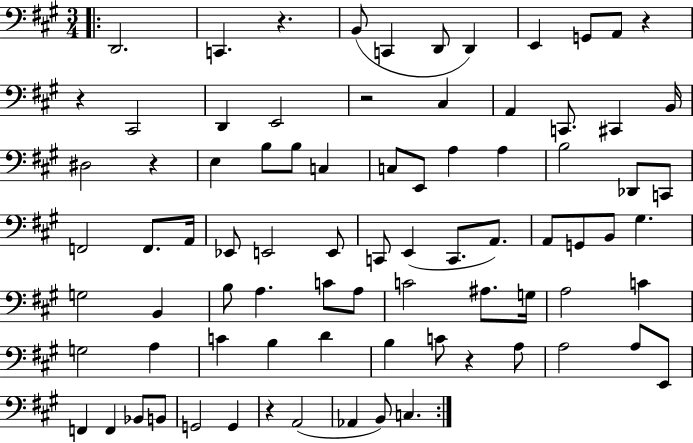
D2/h. C2/q. R/q. B2/e C2/q D2/e D2/q E2/q G2/e A2/e R/q R/q C#2/h D2/q E2/h R/h C#3/q A2/q C2/e. C#2/q B2/s D#3/h R/q E3/q B3/e B3/e C3/q C3/e E2/e A3/q A3/q B3/h Db2/e C2/e F2/h F2/e. A2/s Eb2/e E2/h E2/e C2/e E2/q C2/e. A2/e. A2/e G2/e B2/e G#3/q. G3/h B2/q B3/e A3/q. C4/e A3/e C4/h A#3/e. G3/s A3/h C4/q G3/h A3/q C4/q B3/q D4/q B3/q C4/e R/q A3/e A3/h A3/e E2/e F2/q F2/q Bb2/e B2/e G2/h G2/q R/q A2/h Ab2/q B2/e C3/q.